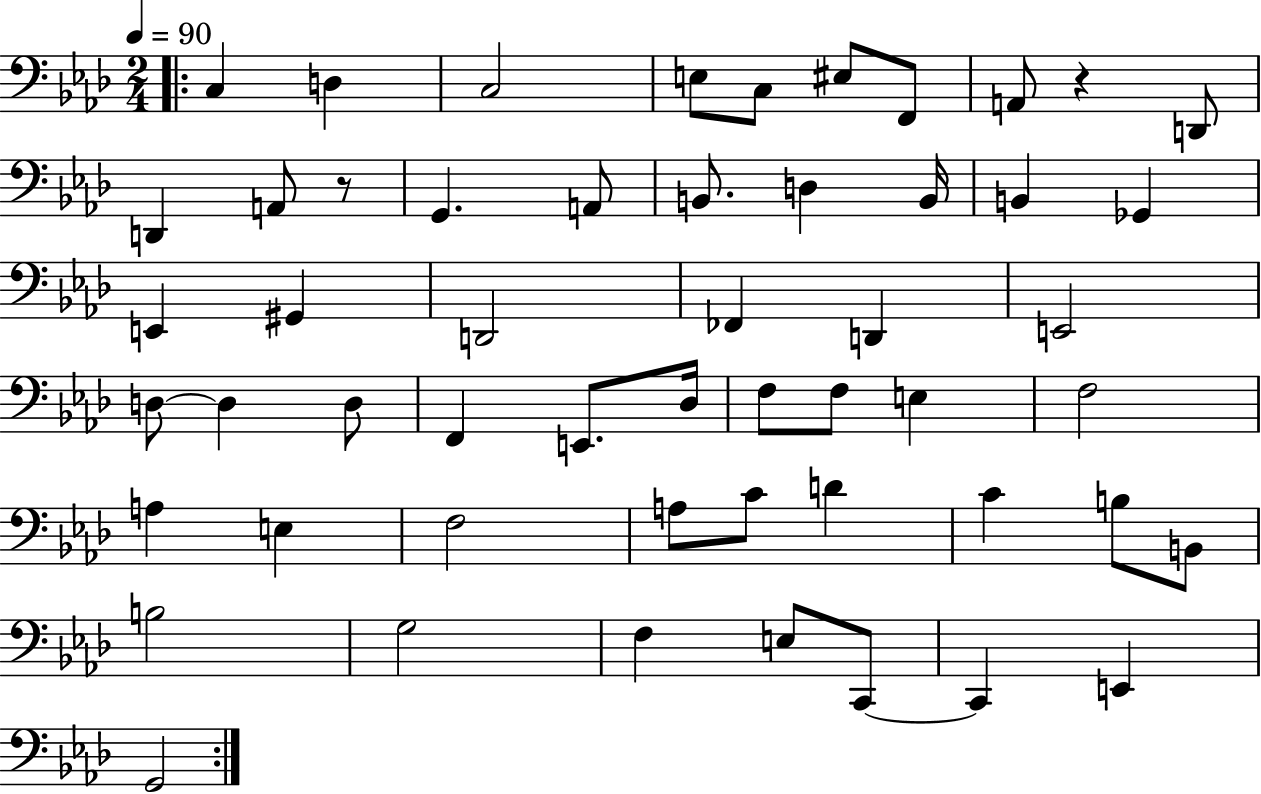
{
  \clef bass
  \numericTimeSignature
  \time 2/4
  \key aes \major
  \tempo 4 = 90
  \repeat volta 2 { \bar ".|:" c4 d4 | c2 | e8 c8 eis8 f,8 | a,8 r4 d,8 | \break d,4 a,8 r8 | g,4. a,8 | b,8. d4 b,16 | b,4 ges,4 | \break e,4 gis,4 | d,2 | fes,4 d,4 | e,2 | \break d8~ d4 d8 | f,4 e,8. des16 | f8 f8 e4 | f2 | \break a4 e4 | f2 | a8 c'8 d'4 | c'4 b8 b,8 | \break b2 | g2 | f4 e8 c,8~ | c,4 e,4 | \break g,2 | }
}